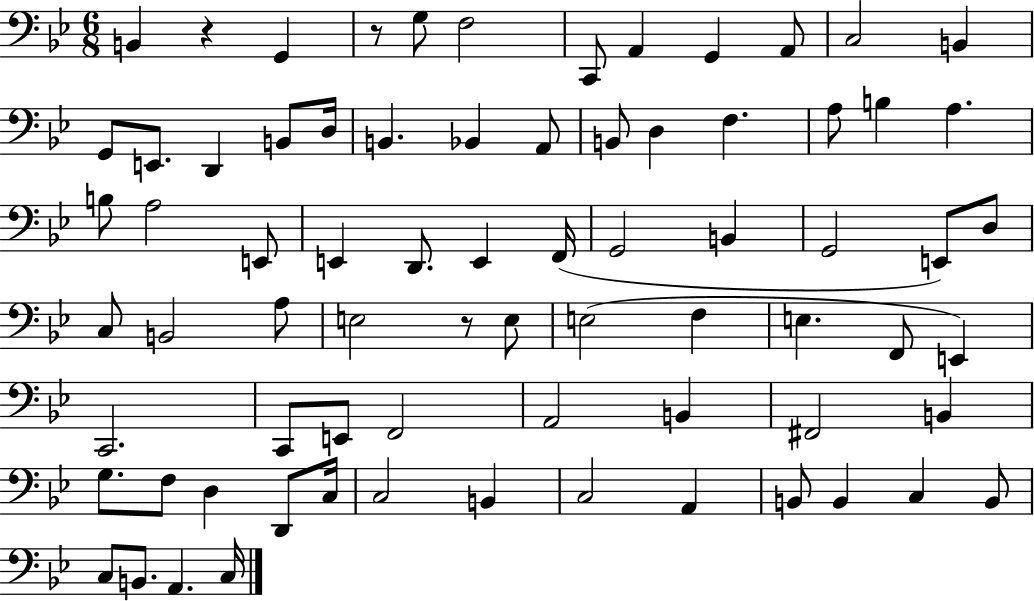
{
  \clef bass
  \numericTimeSignature
  \time 6/8
  \key bes \major
  b,4 r4 g,4 | r8 g8 f2 | c,8 a,4 g,4 a,8 | c2 b,4 | \break g,8 e,8. d,4 b,8 d16 | b,4. bes,4 a,8 | b,8 d4 f4. | a8 b4 a4. | \break b8 a2 e,8 | e,4 d,8. e,4 f,16( | g,2 b,4 | g,2 e,8) d8 | \break c8 b,2 a8 | e2 r8 e8 | e2( f4 | e4. f,8 e,4) | \break c,2. | c,8 e,8 f,2 | a,2 b,4 | fis,2 b,4 | \break g8. f8 d4 d,8 c16 | c2 b,4 | c2 a,4 | b,8 b,4 c4 b,8 | \break c8 b,8. a,4. c16 | \bar "|."
}